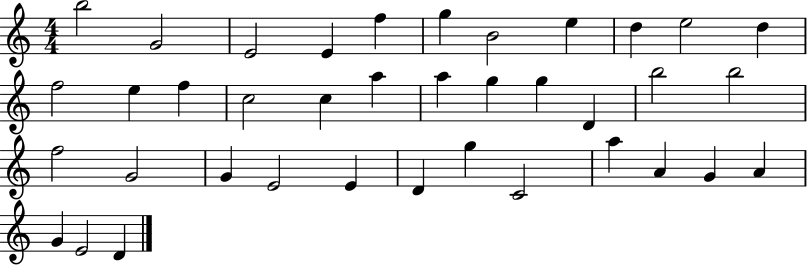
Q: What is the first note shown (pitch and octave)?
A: B5